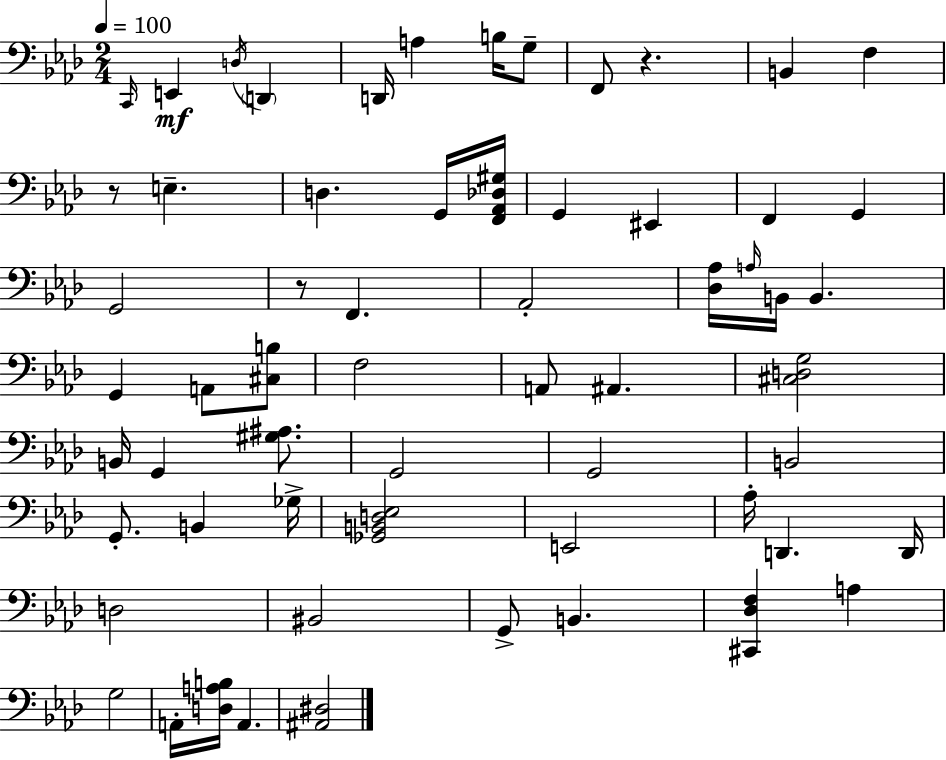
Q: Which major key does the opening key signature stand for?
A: Ab major